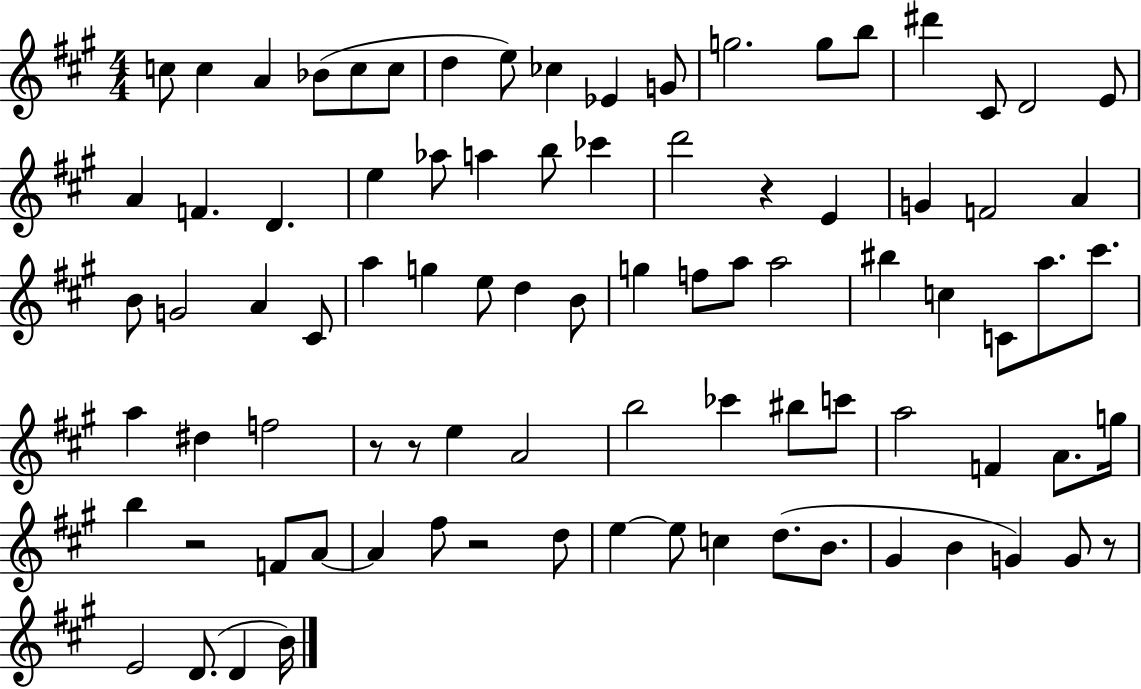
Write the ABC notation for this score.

X:1
T:
M:4/4
L:1/8
K:A
=c =c2 A2 (_B =c =c | d2 e) _c2 _E2 =G | =g6 =g b | ^d'2 C =D4 E |
A2 =F3 D3 | e2 _a =a2 b _c'2 | d'4 z2 E2 | =G2 =F4 A2 |
B =G4 A2 C | a2 =g2 e d2 B | =g2 =f a a4 | ^b2 =c2 =C a3/2 ^c'3/2 |
a2 ^d2 =f4 | z z e2 A4 | b4 _c'2 ^b =c' | a4 =F2 A3/2 =g/2 |
b2 z4 =F A- | A2 f z4 d | e2- e =c2 (d3/2 B3/2 | G2 B2 =G2) =G z |
E4 (D3/2 D2 B/2) |]